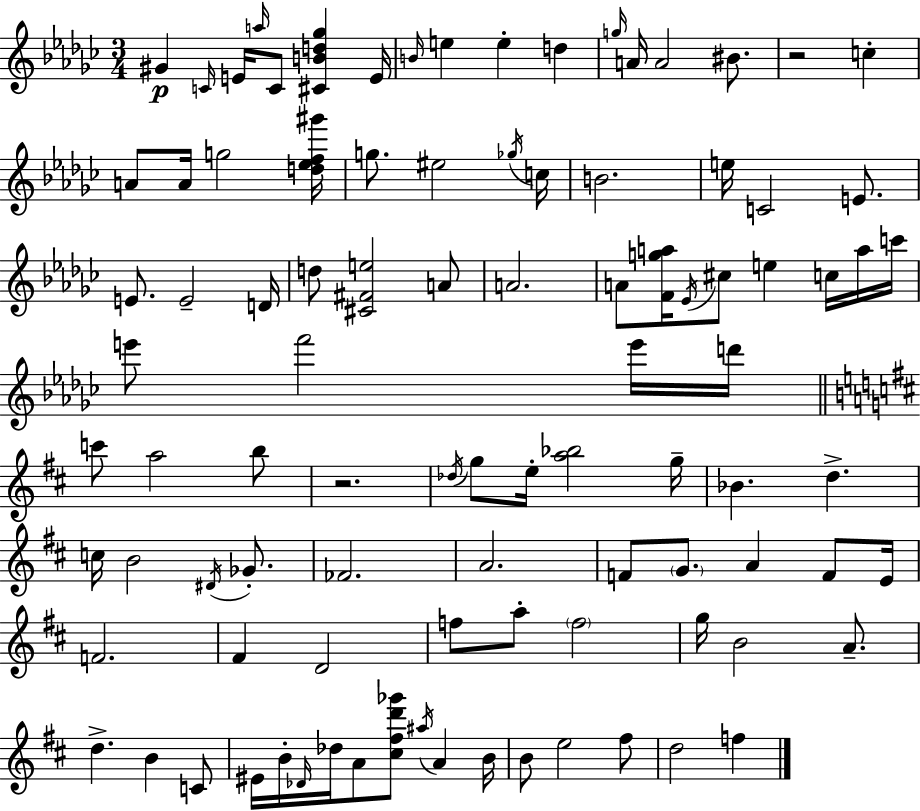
G#4/q {C4/s} E4/s {A5/s} C4/e [C#4,B4,D5,Gb5]/q E4/s {B4/s} E5/q E5/q D5/q {G5/s} A4/s A4/h B#4/e. R/h C5/q A4/e A4/s G5/h [D5,Eb5,F5,G#6]/s G5/e. E#5/h {Gb5/s} C5/s B4/h. E5/s C4/h E4/e. E4/e. E4/h D4/s D5/e [C#4,F#4,E5]/h A4/e A4/h. A4/e [F4,G5,A5]/s {Eb4/s} C#5/e E5/q C5/s A5/s C6/s E6/e F6/h E6/s D6/s C6/e A5/h B5/e R/h. {Db5/s} G5/e E5/s [A5,Bb5]/h G5/s Bb4/q. D5/q. C5/s B4/h {D#4/s} Gb4/e. Fb4/h. A4/h. F4/e G4/e. A4/q F4/e E4/s F4/h. F#4/q D4/h F5/e A5/e F5/h G5/s B4/h A4/e. D5/q. B4/q C4/e E#4/s B4/s {Db4/s} Db5/s A4/e [C#5,F#5,D6,Gb6]/e {A#5/s} A4/q B4/s B4/e E5/h F#5/e D5/h F5/q